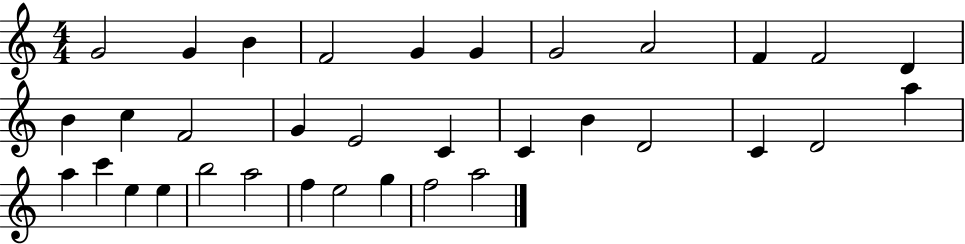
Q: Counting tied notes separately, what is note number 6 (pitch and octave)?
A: G4